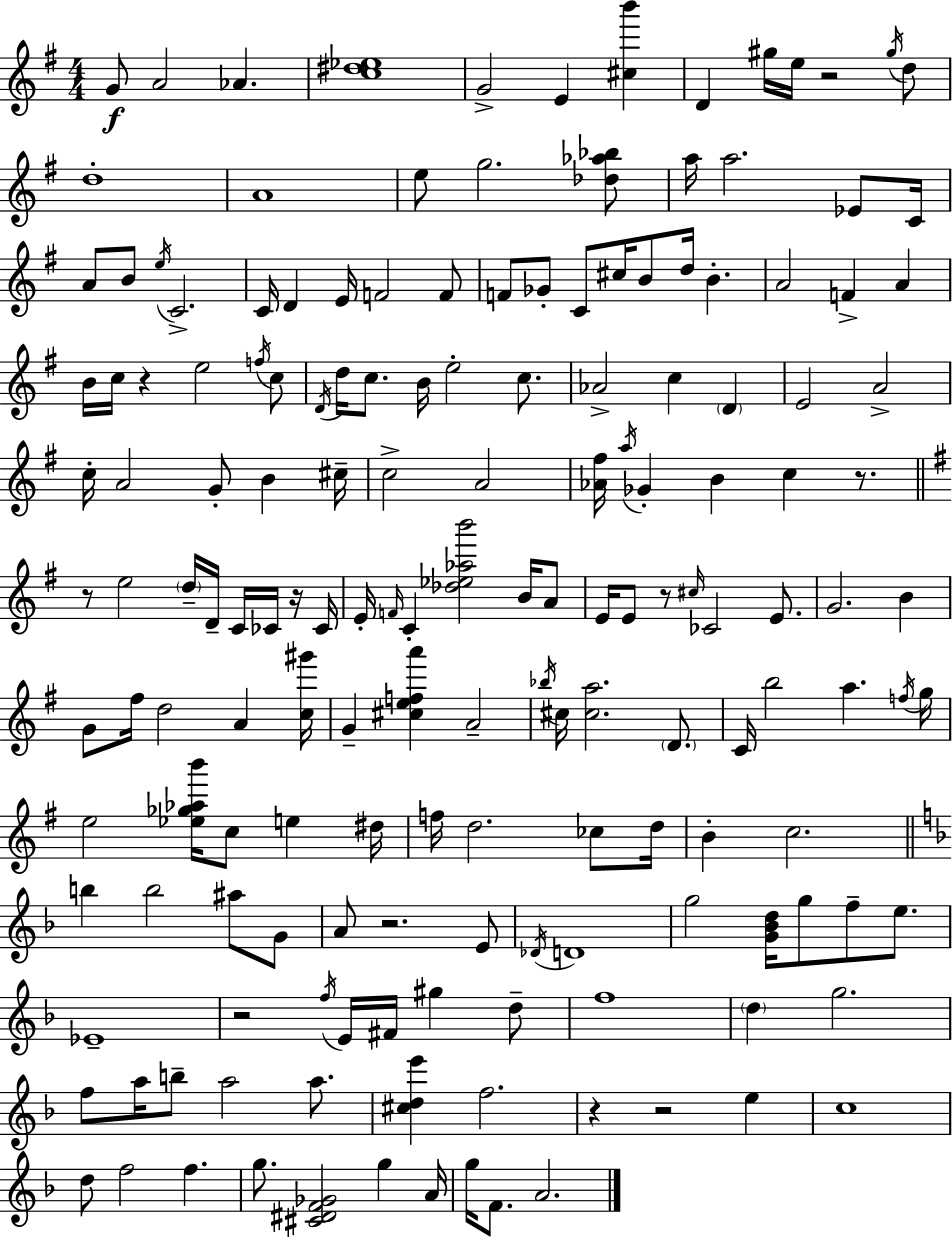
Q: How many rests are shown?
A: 10